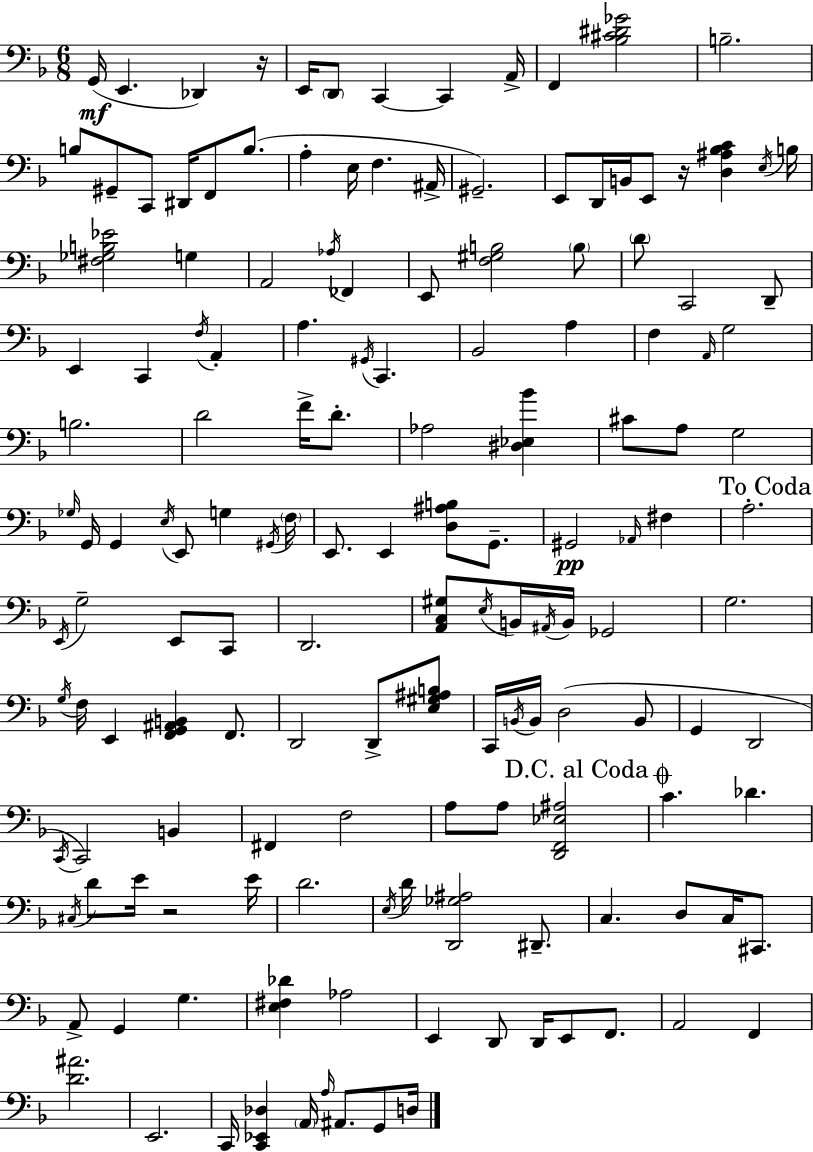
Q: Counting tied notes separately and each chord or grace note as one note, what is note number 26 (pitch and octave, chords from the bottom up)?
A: E2